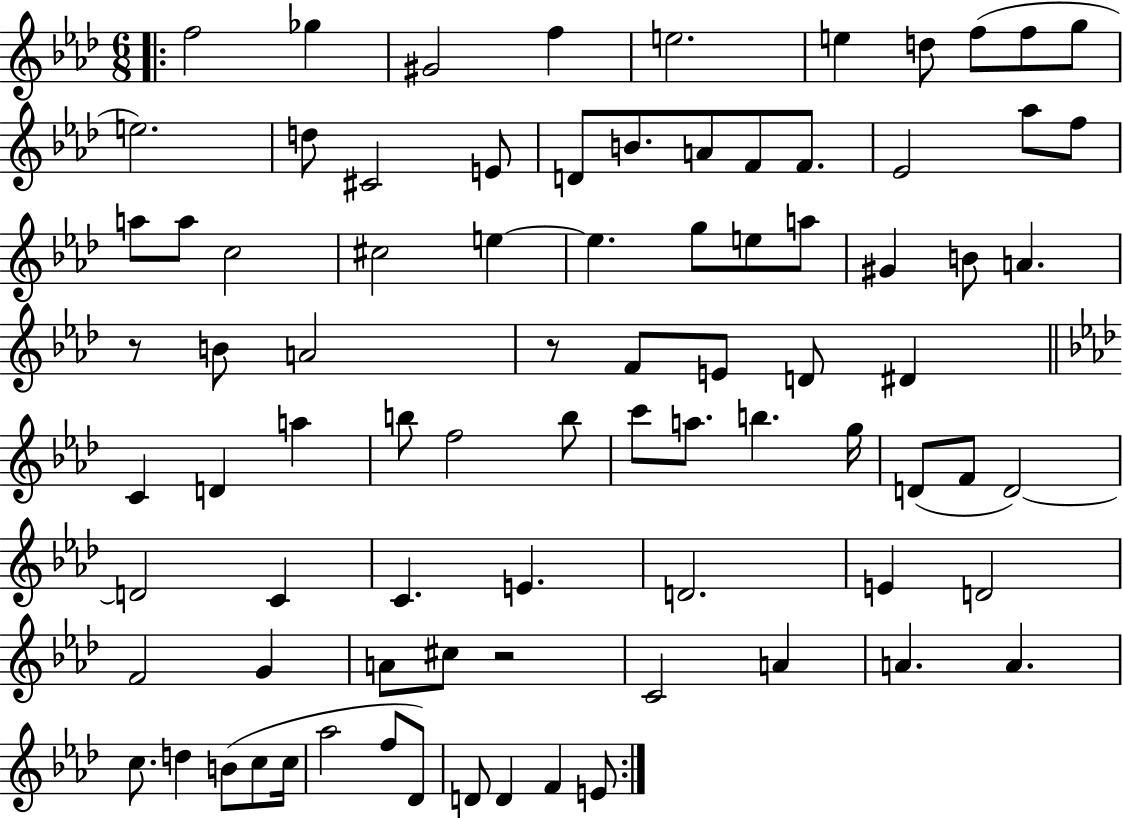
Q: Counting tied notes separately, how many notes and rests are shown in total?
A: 83